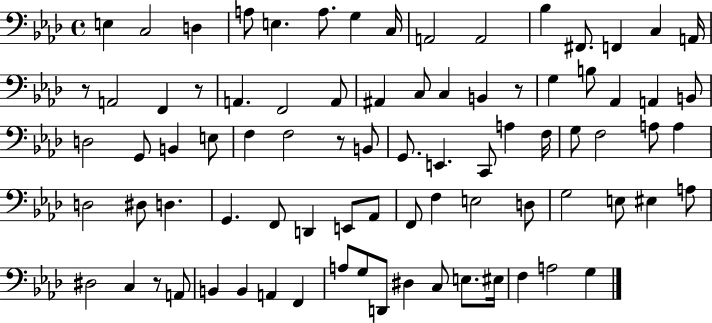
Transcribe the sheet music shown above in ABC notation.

X:1
T:
M:C
L:1/8
K:Ab clef=bass
=E,2 C,4 =D,2 | =A, =E,3 =A,3/2 G,2 C,/2 | =A,,4 =A,,4 | B,2 ^F,,3/2 =F,,2 C,2 =A,,/2 |
z =A,,4 F,,2 z | =A,,3 F,,4 =A,, | ^A,,2 C, C,2 =B,,2 z | G,2 =B, A,,2 =A,,2 =B,, |
=D,4 G,, =B,,2 =E, | F,2 F,4 z =B,, | G,,3/2 =E,,3 C,, =A,2 F,/2 | G, F,4 =A, =A,2 |
=D,4 ^D, =D,3 | G,,3 F,, =D,,2 =E,, A,, | F,, F,2 =E,4 =D, | G,4 =E, ^E,2 =A, |
^D,4 C,2 z =A,, | =B,,2 =B,,2 =A,,2 F,,2 | =A, G, =D,, ^D,2 C, =E,3/2 ^E,/2 | F,2 =A,4 G,2 |]